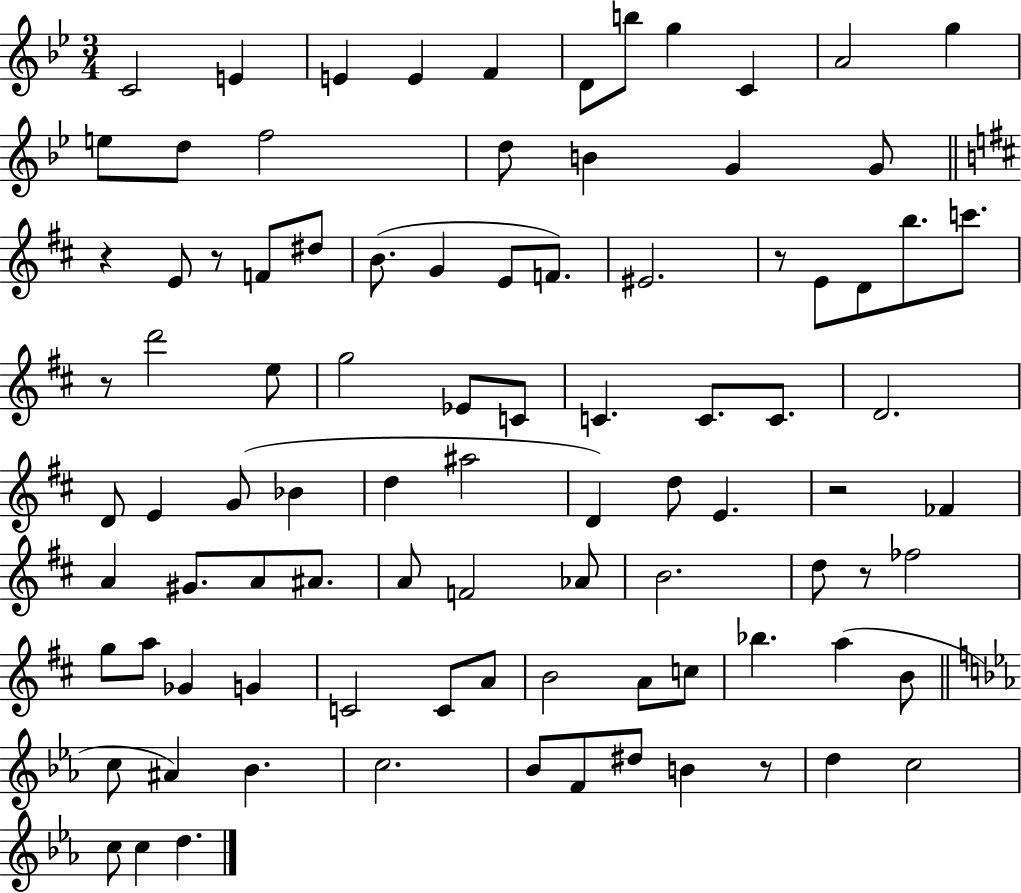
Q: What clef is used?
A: treble